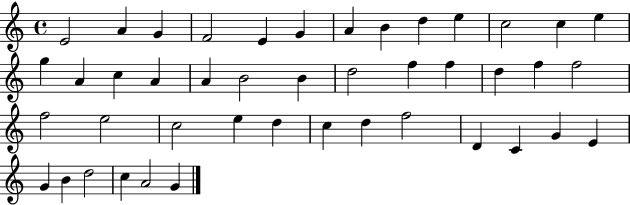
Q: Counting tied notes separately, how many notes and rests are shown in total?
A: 44